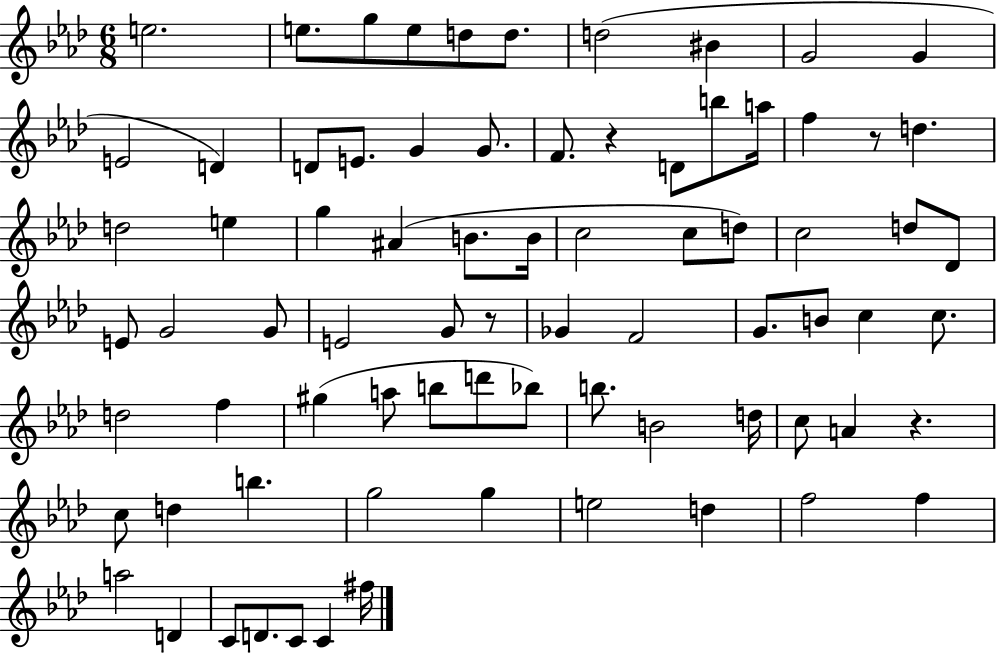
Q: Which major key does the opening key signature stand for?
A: Ab major